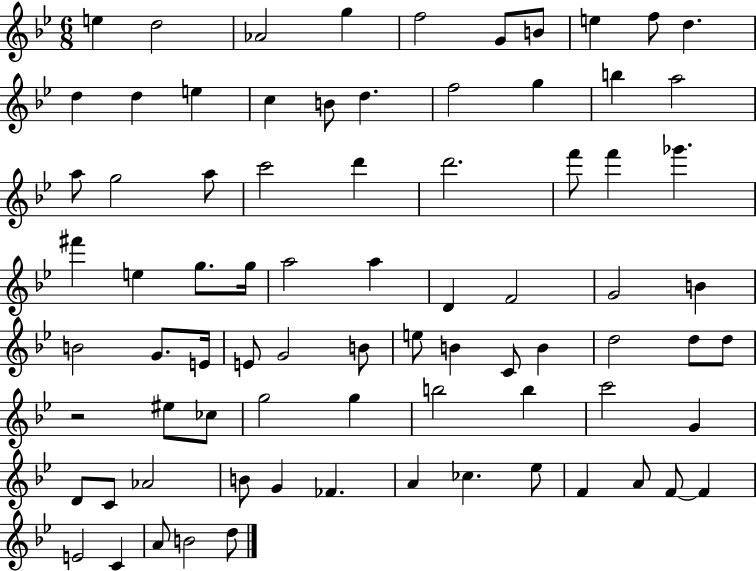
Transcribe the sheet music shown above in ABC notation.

X:1
T:
M:6/8
L:1/8
K:Bb
=e2 d4 | _A4 g2 | f4 G =B | =e2 f d3 |
d2 d2 =e2 | c2 =B d3 | f4 g2 | =b2 a4 |
a g4 a | c'4 d'2 | d'6 | f' f'2 _g'3 |
^f'2 =e2 g3/2 g/2 | a4 a2 | D2 F4 | G4 =B2 |
=B4 G3/2 =E/2 | =E G4 =B | =e =B2 C =B2 | d4 d d |
z4 ^e _c | g4 g2 | =b4 =b2 | c'4 G2 |
D C _A4 | =B G2 _F3 | A2 _c3 e | F2 A F- F2 |
=E4 C2 | A =B4 d |]